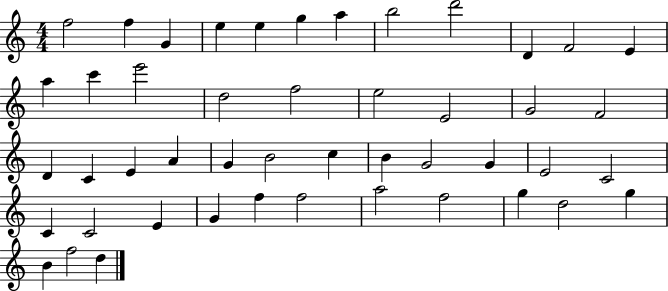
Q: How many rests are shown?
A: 0